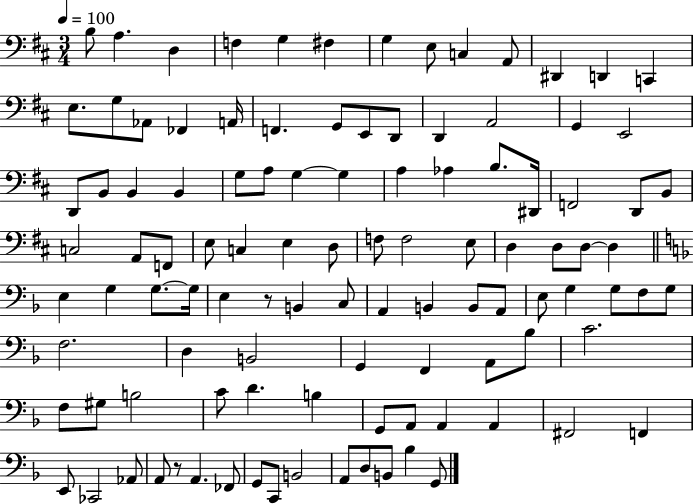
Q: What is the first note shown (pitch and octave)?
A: B3